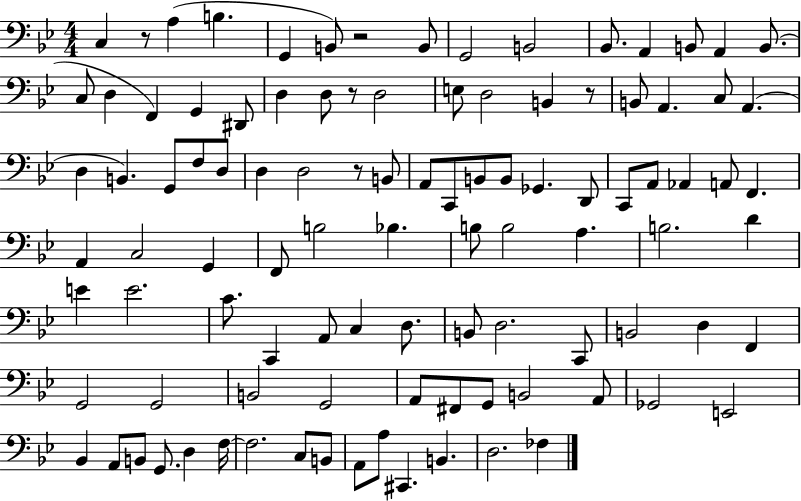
C3/q R/e A3/q B3/q. G2/q B2/e R/h B2/e G2/h B2/h Bb2/e. A2/q B2/e A2/q B2/e. C3/e D3/q F2/q G2/q D#2/e D3/q D3/e R/e D3/h E3/e D3/h B2/q R/e B2/e A2/q. C3/e A2/q. D3/q B2/q. G2/e F3/e D3/e D3/q D3/h R/e B2/e A2/e C2/e B2/e B2/e Gb2/q. D2/e C2/e A2/e Ab2/q A2/e F2/q. A2/q C3/h G2/q F2/e B3/h Bb3/q. B3/e B3/h A3/q. B3/h. D4/q E4/q E4/h. C4/e. C2/q A2/e C3/q D3/e. B2/e D3/h. C2/e B2/h D3/q F2/q G2/h G2/h B2/h G2/h A2/e F#2/e G2/e B2/h A2/e Gb2/h E2/h Bb2/q A2/e B2/e G2/e. D3/q F3/s F3/h. C3/e B2/e A2/e A3/e C#2/q. B2/q. D3/h. Fb3/q